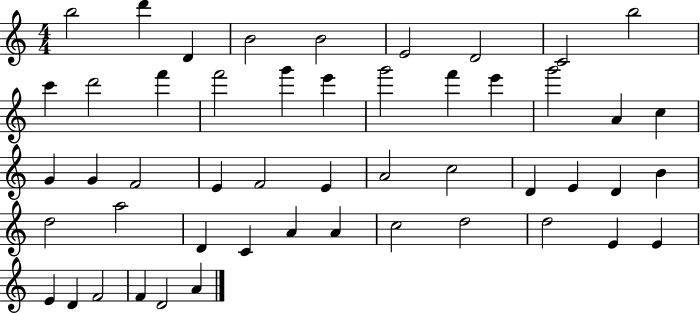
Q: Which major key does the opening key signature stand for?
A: C major